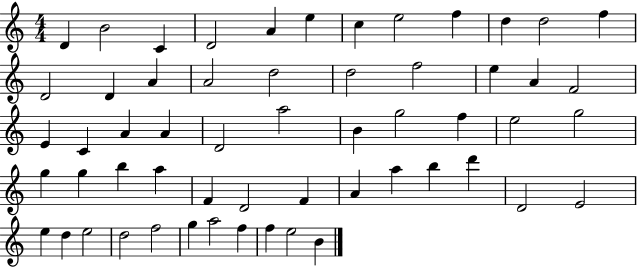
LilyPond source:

{
  \clef treble
  \numericTimeSignature
  \time 4/4
  \key c \major
  d'4 b'2 c'4 | d'2 a'4 e''4 | c''4 e''2 f''4 | d''4 d''2 f''4 | \break d'2 d'4 a'4 | a'2 d''2 | d''2 f''2 | e''4 a'4 f'2 | \break e'4 c'4 a'4 a'4 | d'2 a''2 | b'4 g''2 f''4 | e''2 g''2 | \break g''4 g''4 b''4 a''4 | f'4 d'2 f'4 | a'4 a''4 b''4 d'''4 | d'2 e'2 | \break e''4 d''4 e''2 | d''2 f''2 | g''4 a''2 f''4 | f''4 e''2 b'4 | \break \bar "|."
}